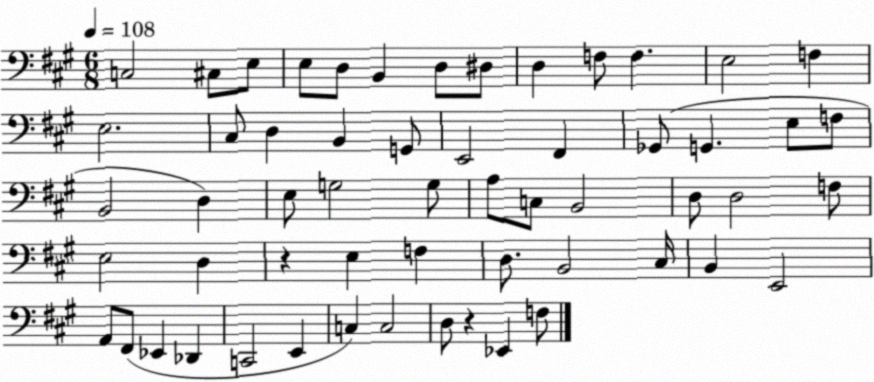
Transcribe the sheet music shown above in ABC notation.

X:1
T:
M:6/8
L:1/8
Q:1/4=108
K:A clef=bass
=C,4 ^C, E, | E, D, B,,2 D, ^D, | D,2 =F, =F,3 | E,4 =F,2 |
E,6 | C, D,2 B,,2 =G,, | E,,4 F,,2 | (_G,, =G,,3 E, =F, |
B,,4 D,2) | E, =G,4 =G, | A, =C, B,,4 | D, D,4 =F, |
E,4 D,2 | z2 E,2 =F,2 | D,3/2 B,,4 C,/2 | B,,2 E,,4 |
A,, (F,, _E,,2 _D,,2 | =C,,4 E,,2 | =C,2) =C,4 | D, z2 _E,,2 =F, |]